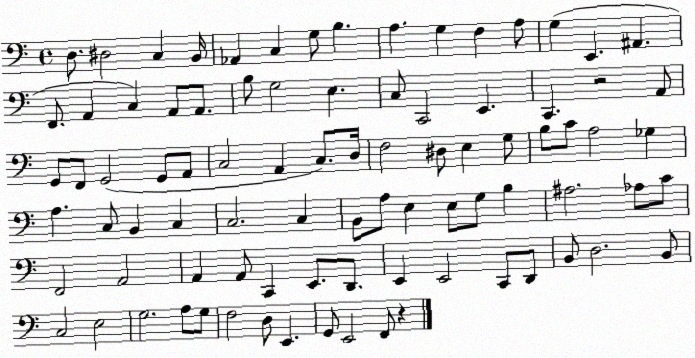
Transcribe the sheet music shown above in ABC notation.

X:1
T:
M:C
L:1/8
K:C clef=bass
D,3/2 ^D,4 C,2 B,,/2 | _A,,2 C,2 G, B,3 | A,3 G,2 F,2 A, | (G,2 E,,3 ^A,,3 |
F,,3/2 A,,2 C,2) A,, A,,3/2 | B, G,4 E,3 | C, C,,4 E,,3 | C,,3 z4 A,, |
G,, F,, (G,,4 G,, A,, | C,4 A,,2 C,3/2) D,/2 | F,4 ^D, E,2 G, | B, C A,4 _G,2 |
A,3 C, B,,2 C,2 | C,6 C,2 | B,, A, E,2 E, G, B,2 | ^A,6 _A, C |
F,,4 A,,4 | A,,2 A,, C,,2 E,,3/2 D,,3/2 | E,,2 E,,4 C,, D,, | B,, D,6 B,, |
C,4 E,4 | G,6 A, G, | F,4 D, E,,3 | G,, E,,4 F,, z2 |]